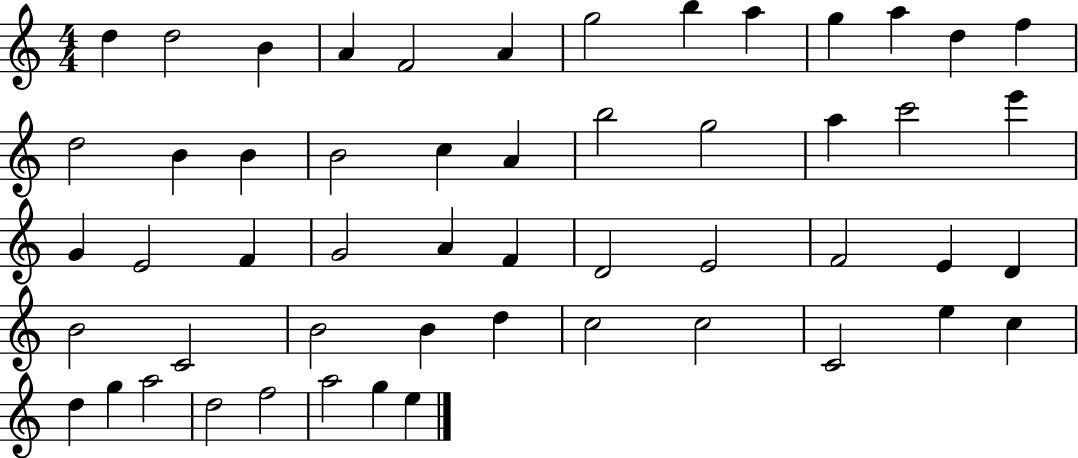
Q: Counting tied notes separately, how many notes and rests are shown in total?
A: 53